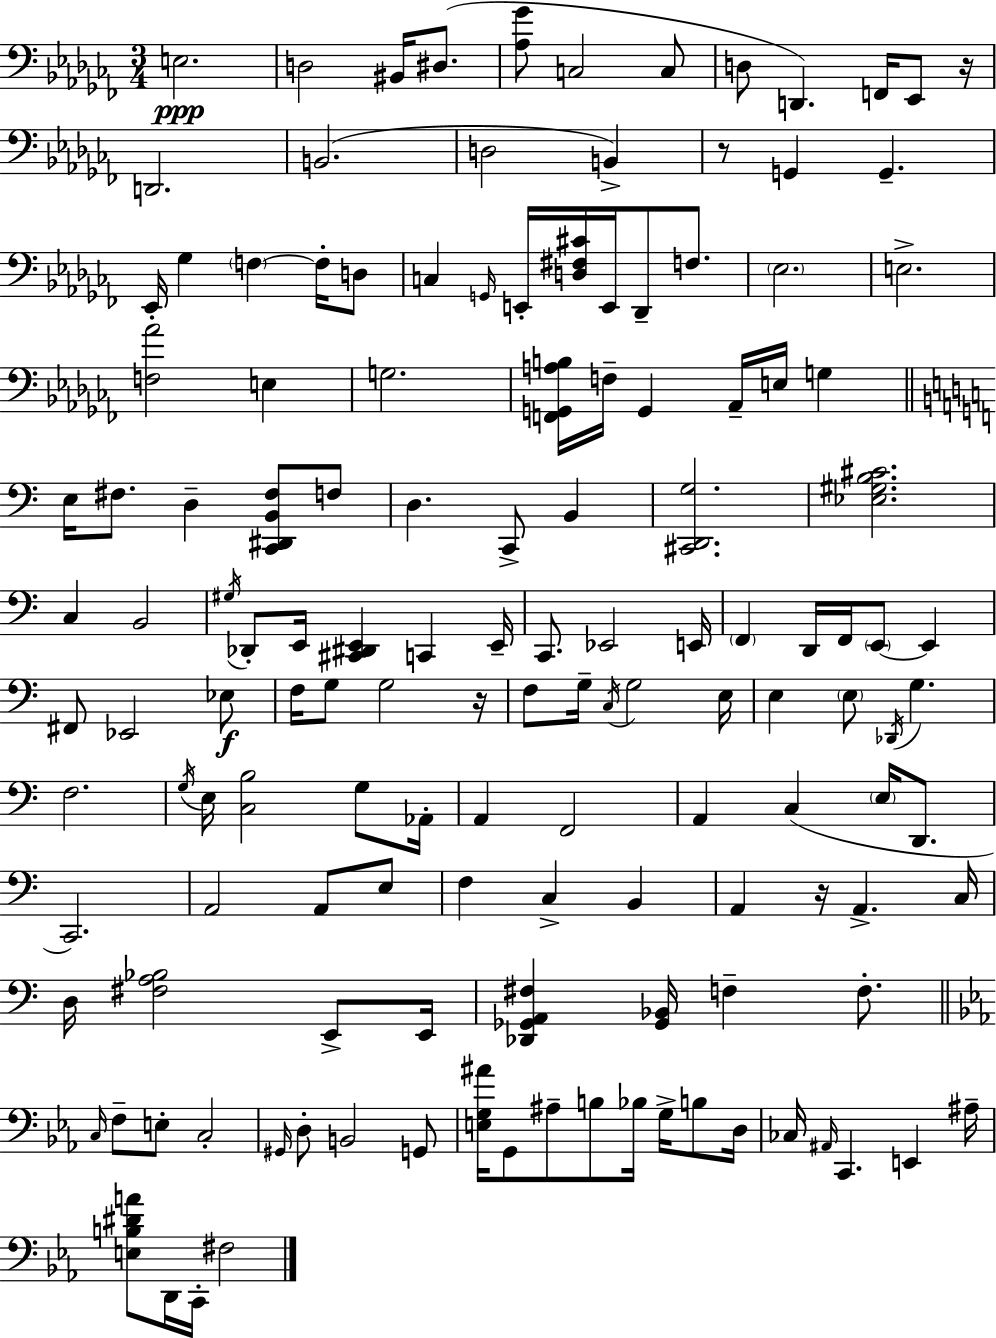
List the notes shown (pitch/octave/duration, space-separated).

E3/h. D3/h B#2/s D#3/e. [Ab3,Gb4]/e C3/h C3/e D3/e D2/q. F2/s Eb2/e R/s D2/h. B2/h. D3/h B2/q R/e G2/q G2/q. Eb2/s Gb3/q F3/q F3/s D3/e C3/q {G2/s} E2/s [D3,F#3,C#4]/s E2/s Db2/e F3/e. Eb3/h. E3/h. [F3,Ab4]/h E3/q G3/h. [F2,G2,A3,B3]/s F3/s G2/q Ab2/s E3/s G3/q E3/s F#3/e. D3/q [C2,D#2,B2,F#3]/e F3/e D3/q. C2/e B2/q [C#2,D2,G3]/h. [Eb3,G#3,B3,C#4]/h. C3/q B2/h {G#3/s} Db2/e E2/s [C#2,D#2,E2]/q C2/q E2/s C2/e. Eb2/h E2/s F2/q D2/s F2/s E2/e E2/q F#2/e Eb2/h Eb3/e F3/s G3/e G3/h R/s F3/e G3/s {C3/s} G3/h E3/s E3/q E3/e {Db2/s} G3/q. F3/h. {G3/s} E3/s [C3,B3]/h G3/e Ab2/s A2/q F2/h A2/q C3/q E3/s D2/e. C2/h. A2/h A2/e E3/e F3/q C3/q B2/q A2/q R/s A2/q. C3/s D3/s [F#3,A3,Bb3]/h E2/e E2/s [Db2,Gb2,A2,F#3]/q [Gb2,Bb2]/s F3/q F3/e. {C3/s} F3/e E3/e C3/h {G#2/s} D3/e B2/h G2/e [E3,G3,A#4]/s G2/e A#3/e B3/e Bb3/s G3/s B3/e D3/s Cb3/s {A#2/s} C2/q. E2/q A#3/s [E3,B3,D#4,A4]/e D2/s C2/s F#3/h